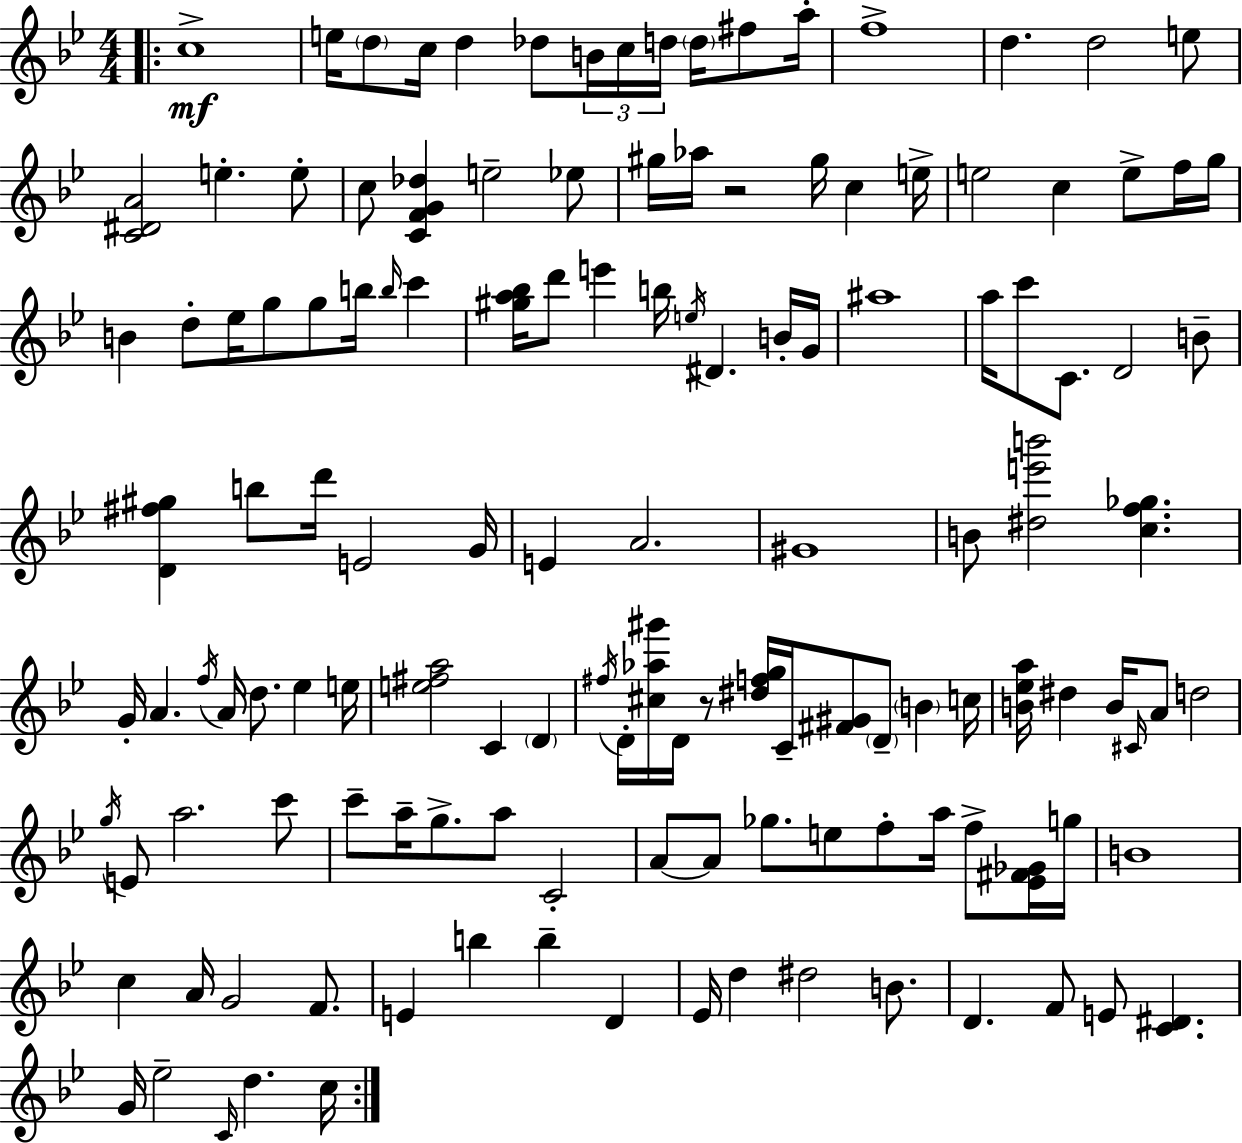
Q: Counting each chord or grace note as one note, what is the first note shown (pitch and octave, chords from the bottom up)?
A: C5